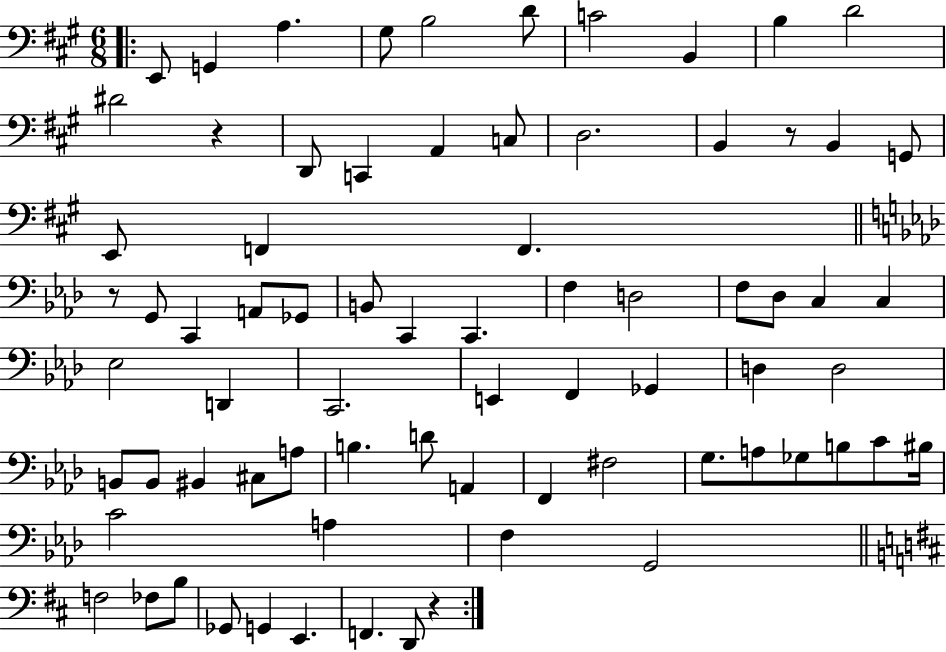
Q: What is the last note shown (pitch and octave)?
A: D2